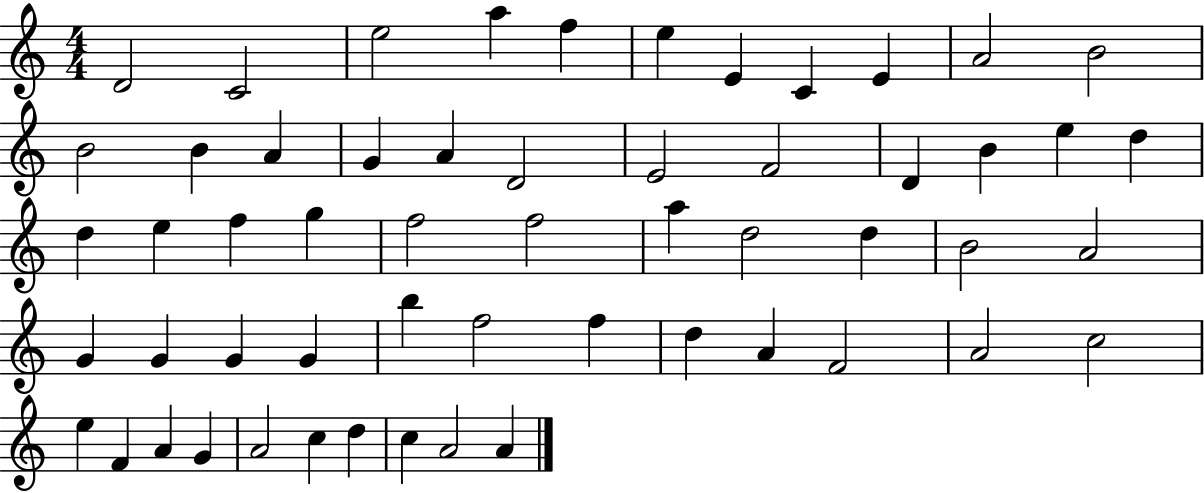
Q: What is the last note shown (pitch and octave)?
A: A4